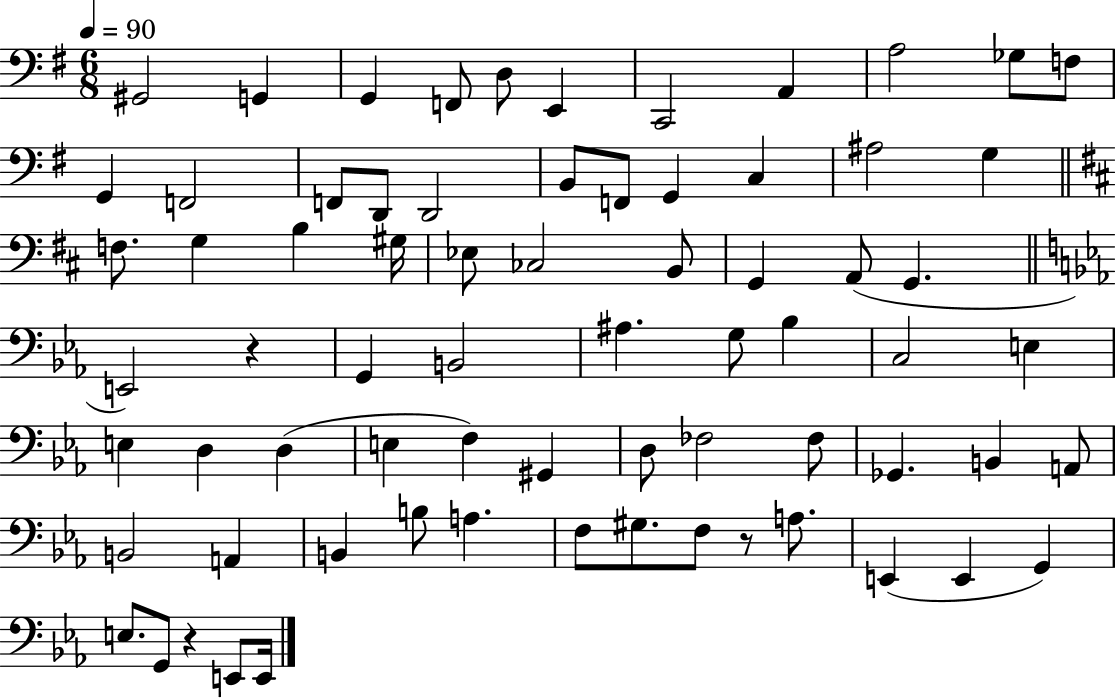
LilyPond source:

{
  \clef bass
  \numericTimeSignature
  \time 6/8
  \key g \major
  \tempo 4 = 90
  gis,2 g,4 | g,4 f,8 d8 e,4 | c,2 a,4 | a2 ges8 f8 | \break g,4 f,2 | f,8 d,8 d,2 | b,8 f,8 g,4 c4 | ais2 g4 | \break \bar "||" \break \key b \minor f8. g4 b4 gis16 | ees8 ces2 b,8 | g,4 a,8( g,4. | \bar "||" \break \key ees \major e,2) r4 | g,4 b,2 | ais4. g8 bes4 | c2 e4 | \break e4 d4 d4( | e4 f4) gis,4 | d8 fes2 fes8 | ges,4. b,4 a,8 | \break b,2 a,4 | b,4 b8 a4. | f8 gis8. f8 r8 a8. | e,4( e,4 g,4) | \break e8. g,8 r4 e,8 e,16 | \bar "|."
}